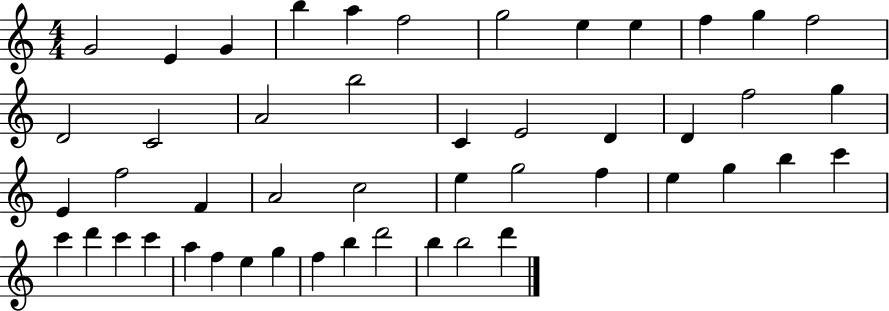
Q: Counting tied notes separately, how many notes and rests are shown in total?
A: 48